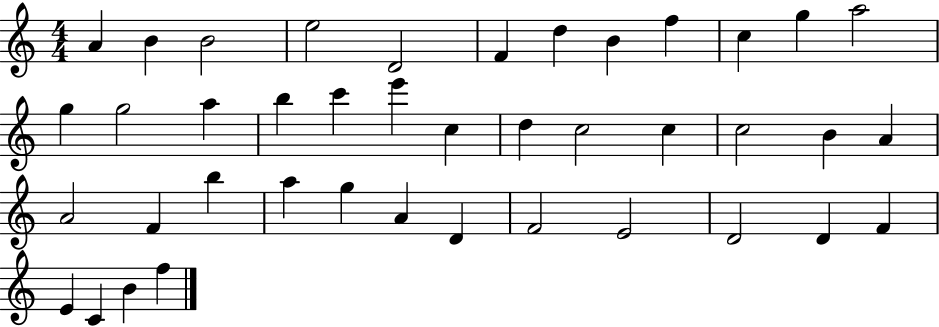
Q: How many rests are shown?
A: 0